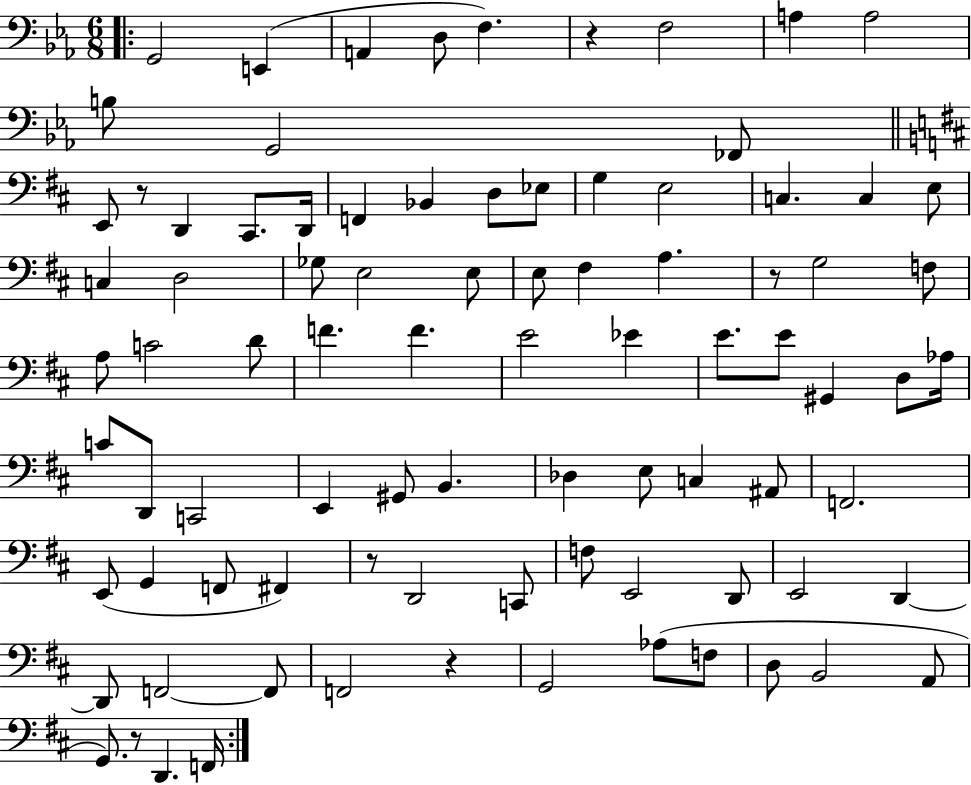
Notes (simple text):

G2/h E2/q A2/q D3/e F3/q. R/q F3/h A3/q A3/h B3/e G2/h Fb2/e E2/e R/e D2/q C#2/e. D2/s F2/q Bb2/q D3/e Eb3/e G3/q E3/h C3/q. C3/q E3/e C3/q D3/h Gb3/e E3/h E3/e E3/e F#3/q A3/q. R/e G3/h F3/e A3/e C4/h D4/e F4/q. F4/q. E4/h Eb4/q E4/e. E4/e G#2/q D3/e Ab3/s C4/e D2/e C2/h E2/q G#2/e B2/q. Db3/q E3/e C3/q A#2/e F2/h. E2/e G2/q F2/e F#2/q R/e D2/h C2/e F3/e E2/h D2/e E2/h D2/q D2/e F2/h F2/e F2/h R/q G2/h Ab3/e F3/e D3/e B2/h A2/e G2/e. R/e D2/q. F2/s